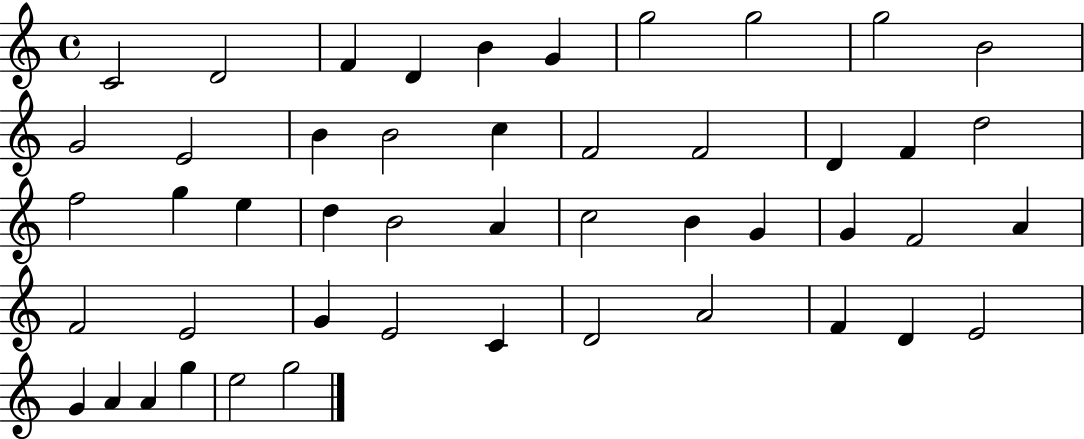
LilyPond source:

{
  \clef treble
  \time 4/4
  \defaultTimeSignature
  \key c \major
  c'2 d'2 | f'4 d'4 b'4 g'4 | g''2 g''2 | g''2 b'2 | \break g'2 e'2 | b'4 b'2 c''4 | f'2 f'2 | d'4 f'4 d''2 | \break f''2 g''4 e''4 | d''4 b'2 a'4 | c''2 b'4 g'4 | g'4 f'2 a'4 | \break f'2 e'2 | g'4 e'2 c'4 | d'2 a'2 | f'4 d'4 e'2 | \break g'4 a'4 a'4 g''4 | e''2 g''2 | \bar "|."
}